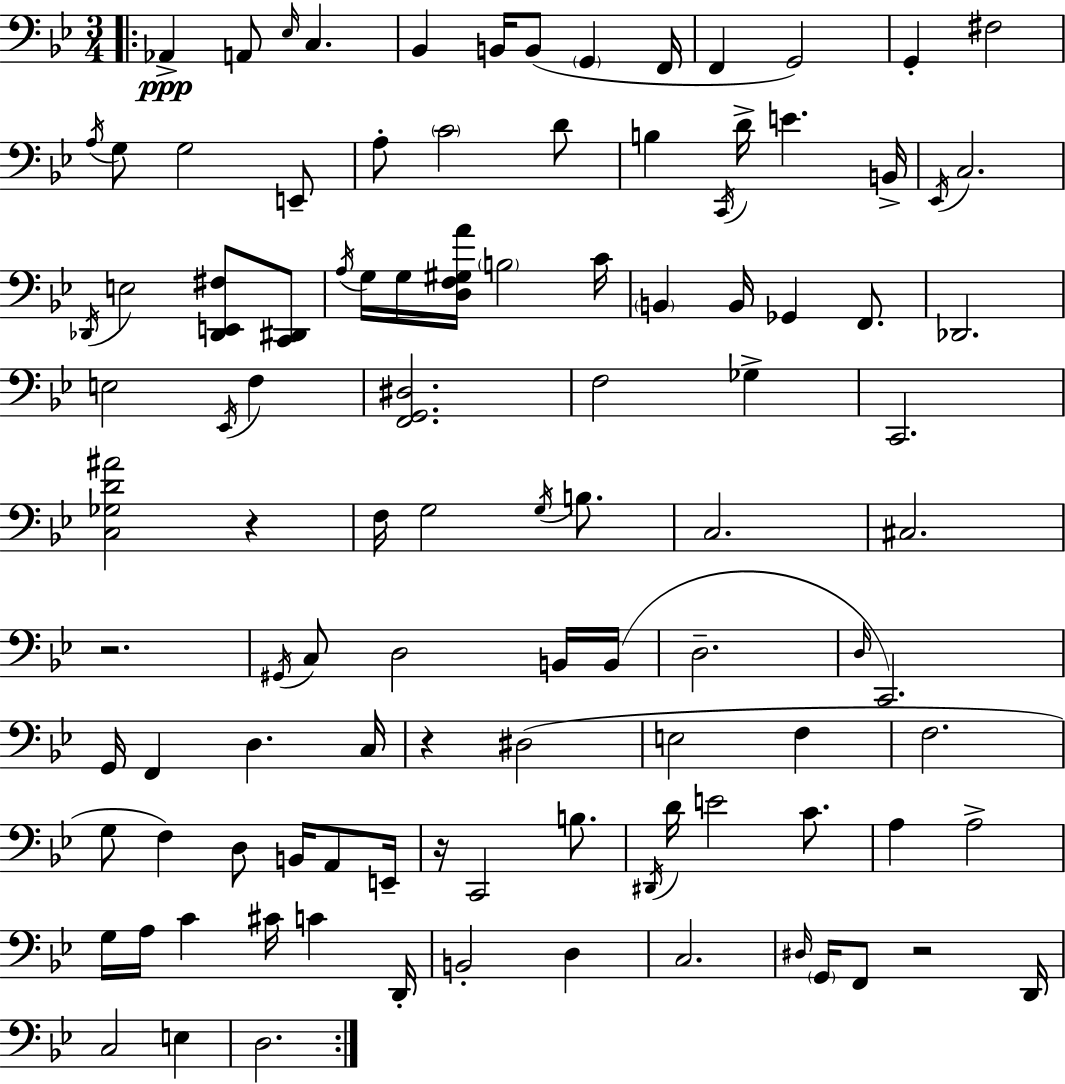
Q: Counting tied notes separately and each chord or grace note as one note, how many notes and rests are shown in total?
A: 107